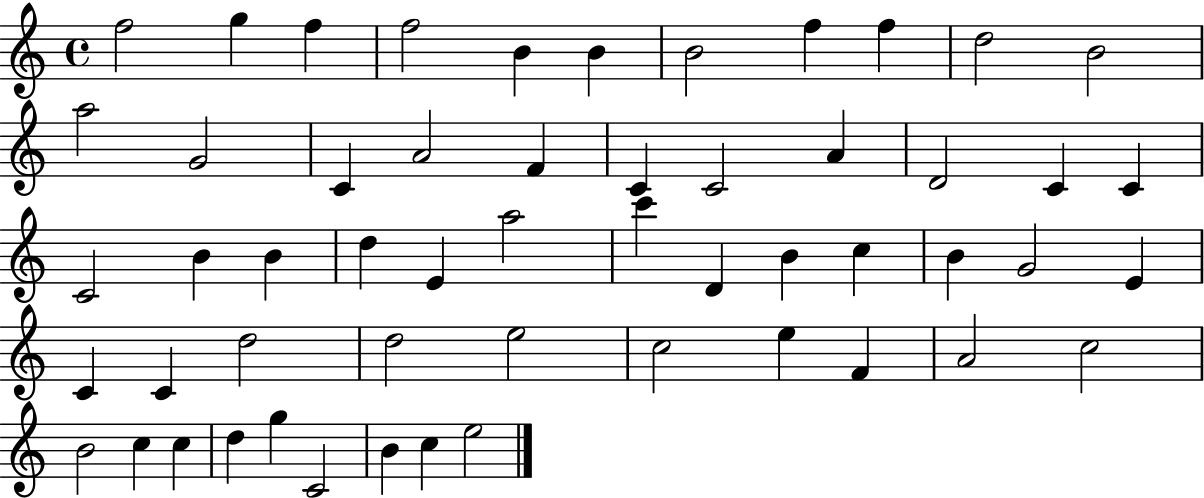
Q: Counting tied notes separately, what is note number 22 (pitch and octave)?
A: C4